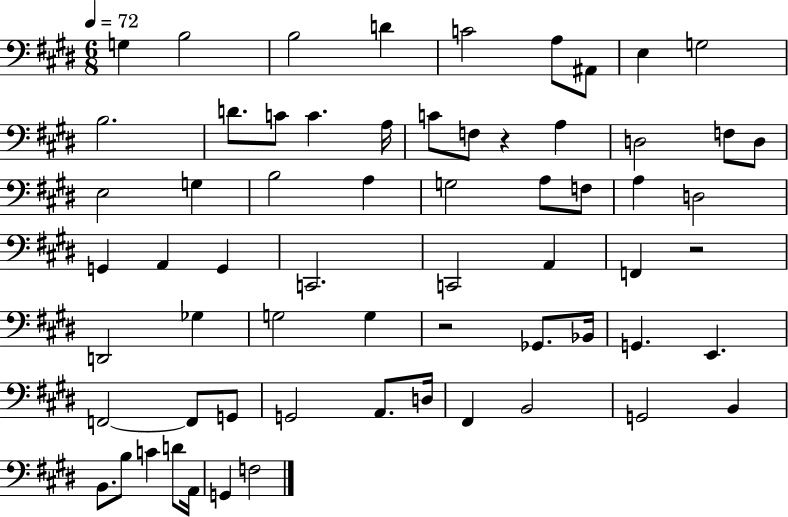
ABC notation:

X:1
T:
M:6/8
L:1/8
Q:1/4=72
K:E clef=bass
=G,2 B,4 | B,4 =D2 | =C4 A, ^A,, | E,2 =G,4 |
B,6 | =D3/2 =C =C3 A,/2 | =C =F, z2 A,2 | =D,4 =F, =D, |
E,4 =G,2 | B,4 A,2 | =G,4 A, =F, | A,2 =D,4 |
=G,,2 A,,2 =G,,2 | =C,,6 | =C,,4 A,,2 | =F,,2 z4 |
=D,,4 _G,2 | =G,4 =G,2 | z4 _G,,3/2 _B,,/2 | =G,,3 E,,3 |
=F,,4- =F,, =G,, | =G,,4 A,,3/2 =D,/2 | F,,2 B,,4 | =G,,4 B,,2 |
B,,3/2 B, =C2 =D A,,/2 | =G,,2 =F,4 |]